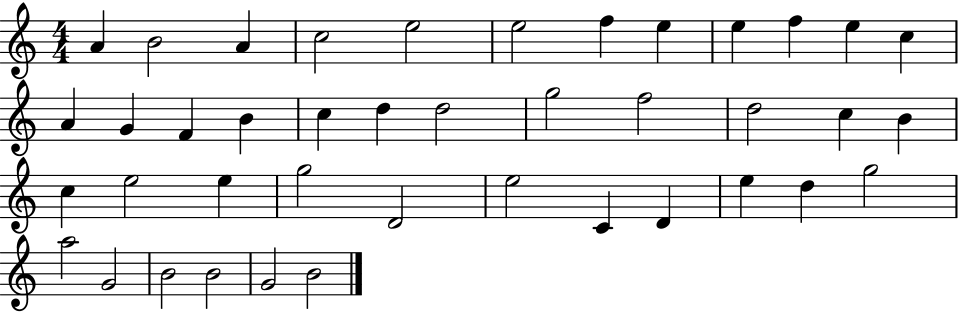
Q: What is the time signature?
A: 4/4